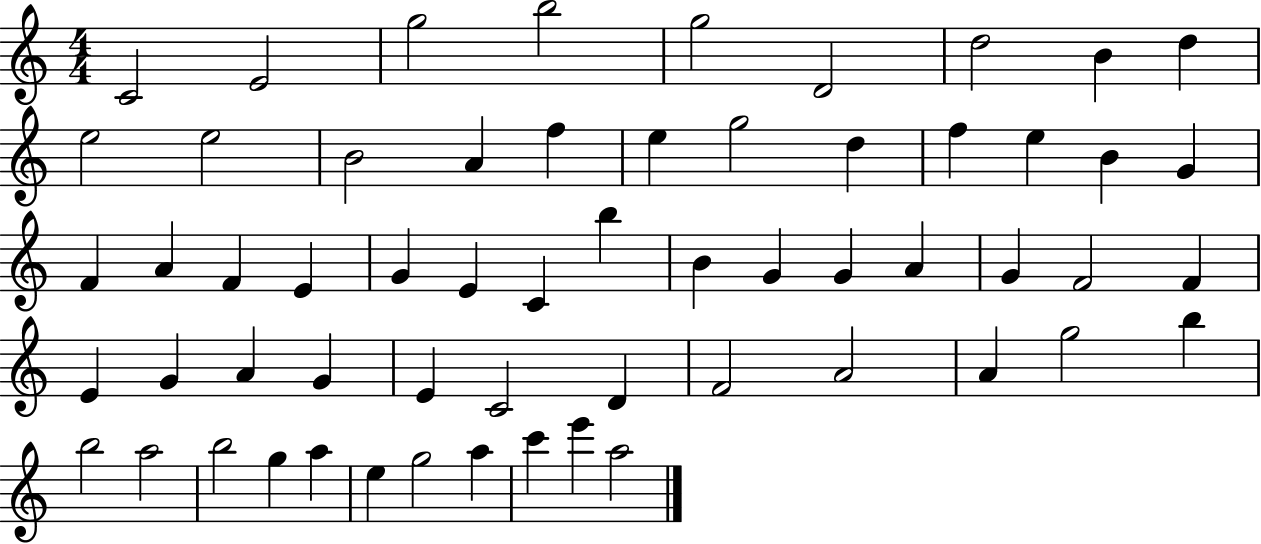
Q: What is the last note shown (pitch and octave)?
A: A5